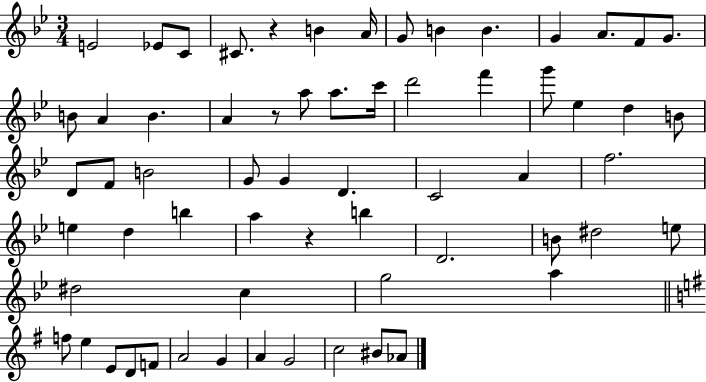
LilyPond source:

{
  \clef treble
  \numericTimeSignature
  \time 3/4
  \key bes \major
  e'2 ees'8 c'8 | cis'8. r4 b'4 a'16 | g'8 b'4 b'4. | g'4 a'8. f'8 g'8. | \break b'8 a'4 b'4. | a'4 r8 a''8 a''8. c'''16 | d'''2 f'''4 | g'''8 ees''4 d''4 b'8 | \break d'8 f'8 b'2 | g'8 g'4 d'4. | c'2 a'4 | f''2. | \break e''4 d''4 b''4 | a''4 r4 b''4 | d'2. | b'8 dis''2 e''8 | \break dis''2 c''4 | g''2 a''4 | \bar "||" \break \key g \major f''8 e''4 e'8 d'8 f'8 | a'2 g'4 | a'4 g'2 | c''2 bis'8 aes'8 | \break \bar "|."
}